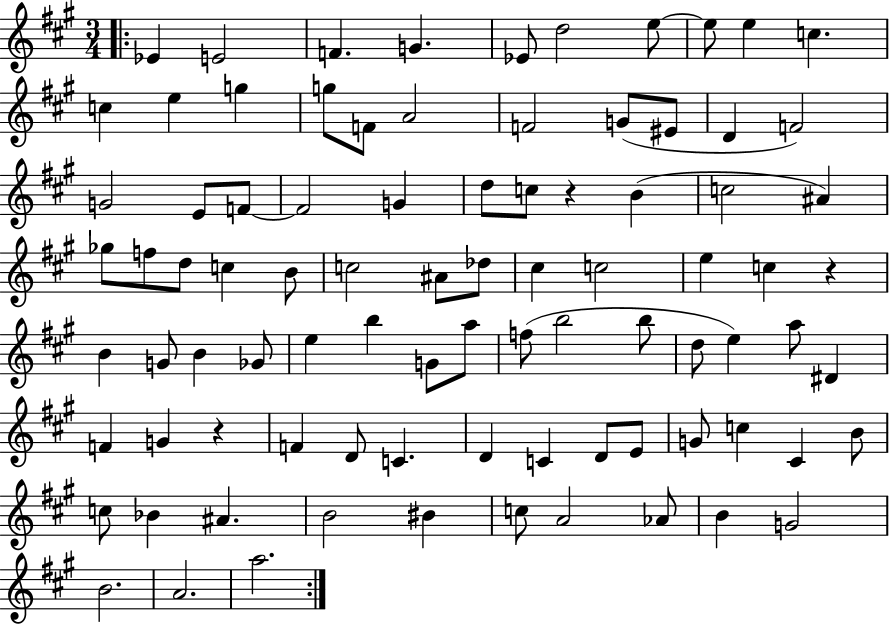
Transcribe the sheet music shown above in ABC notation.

X:1
T:
M:3/4
L:1/8
K:A
|: _E2 =E4 | =F3 =G3 | _E d4 =e- | e e2 =c3 |
=c2 e2 =g2 | =g =F A4 | =F4 (=G ^E | D2 =F4) |
=G4 E =F- | =F4 =G2 | d =c z2 (B2 | =c4 ^A2) |
_g =f d =c2 B | =c4 ^A _d | c2 =c4 | e2 =c2 z2 |
B2 =G B2 _G | e2 b2 =G a | (=f b4 b | d e2) a ^D2 |
=F2 =G2 z2 | =F2 D =C3 | D2 =C2 D E | =G =c2 ^C2 B |
=c _B2 ^A3 | B4 ^B2 | =c A4 _A | B2 =G4 |
B6 | A6 | a6 :|